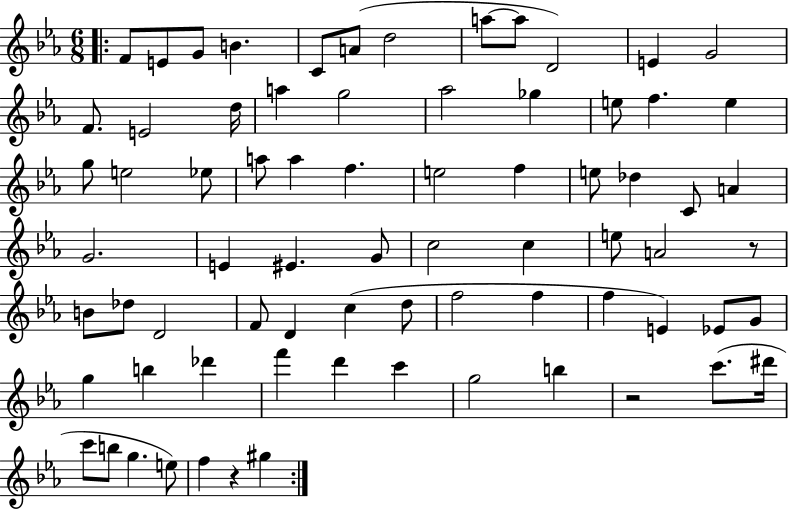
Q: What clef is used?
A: treble